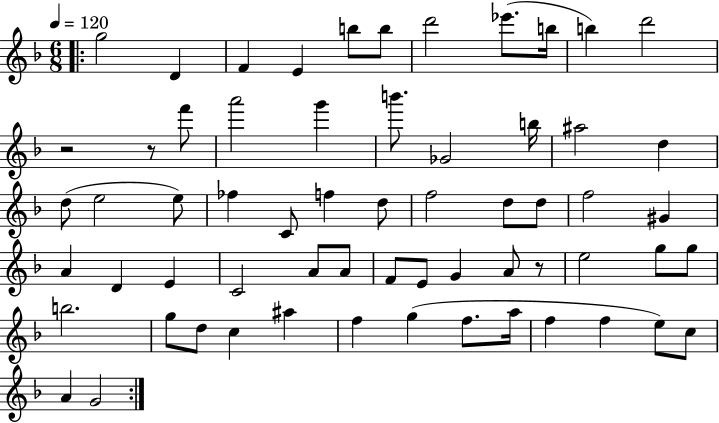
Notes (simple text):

G5/h D4/q F4/q E4/q B5/e B5/e D6/h Eb6/e. B5/s B5/q D6/h R/h R/e F6/e A6/h G6/q B6/e. Gb4/h B5/s A#5/h D5/q D5/e E5/h E5/e Fb5/q C4/e F5/q D5/e F5/h D5/e D5/e F5/h G#4/q A4/q D4/q E4/q C4/h A4/e A4/e F4/e E4/e G4/q A4/e R/e E5/h G5/e G5/e B5/h. G5/e D5/e C5/q A#5/q F5/q G5/q F5/e. A5/s F5/q F5/q E5/e C5/e A4/q G4/h